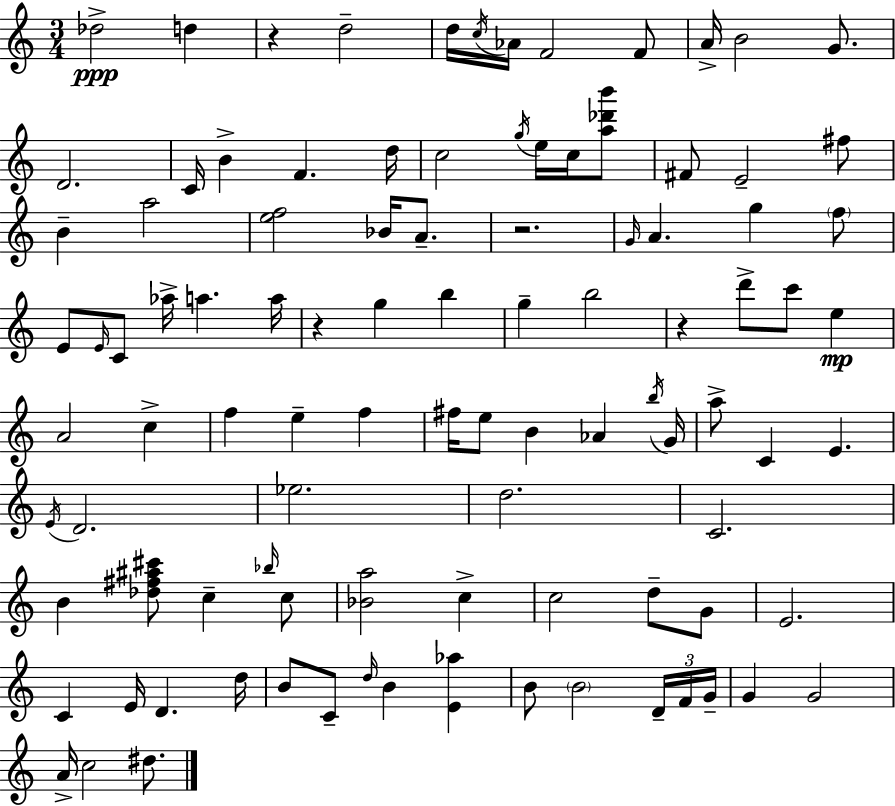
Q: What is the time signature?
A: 3/4